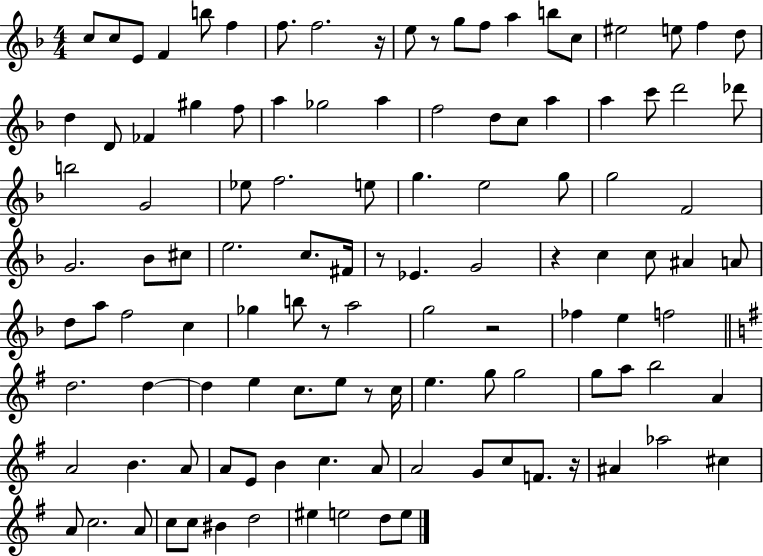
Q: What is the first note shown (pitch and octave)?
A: C5